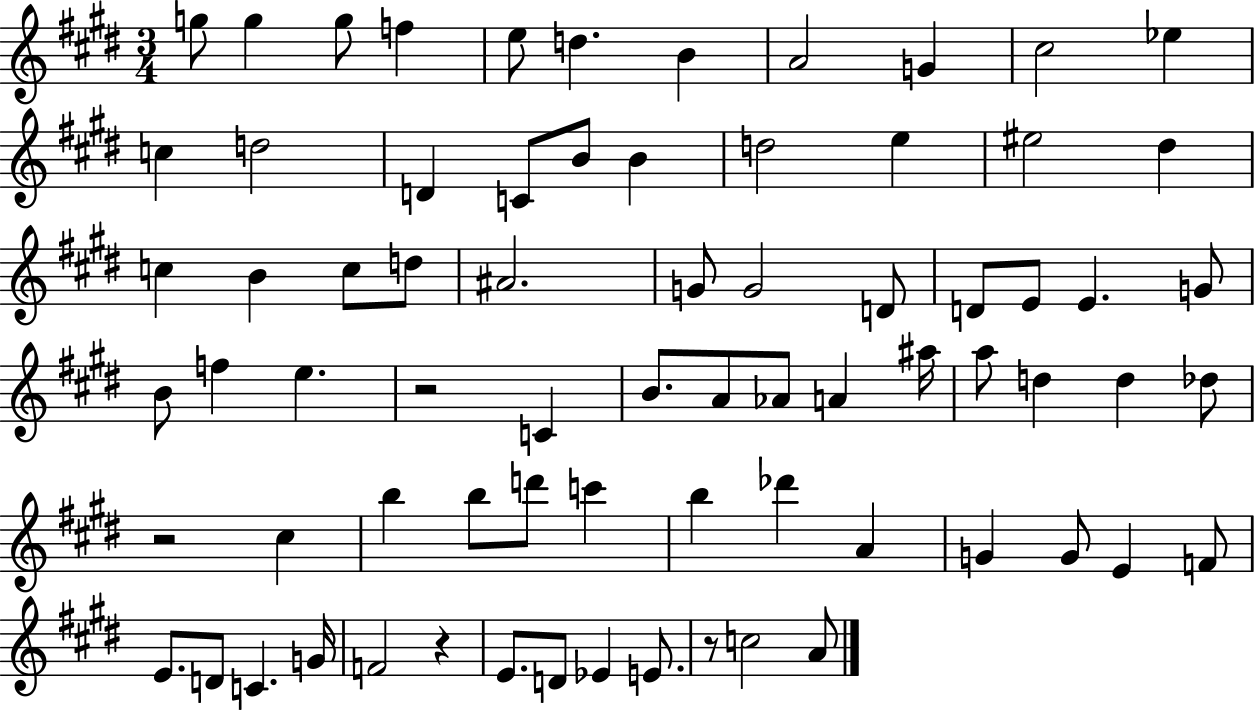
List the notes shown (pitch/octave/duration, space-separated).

G5/e G5/q G5/e F5/q E5/e D5/q. B4/q A4/h G4/q C#5/h Eb5/q C5/q D5/h D4/q C4/e B4/e B4/q D5/h E5/q E#5/h D#5/q C5/q B4/q C5/e D5/e A#4/h. G4/e G4/h D4/e D4/e E4/e E4/q. G4/e B4/e F5/q E5/q. R/h C4/q B4/e. A4/e Ab4/e A4/q A#5/s A5/e D5/q D5/q Db5/e R/h C#5/q B5/q B5/e D6/e C6/q B5/q Db6/q A4/q G4/q G4/e E4/q F4/e E4/e. D4/e C4/q. G4/s F4/h R/q E4/e. D4/e Eb4/q E4/e. R/e C5/h A4/e